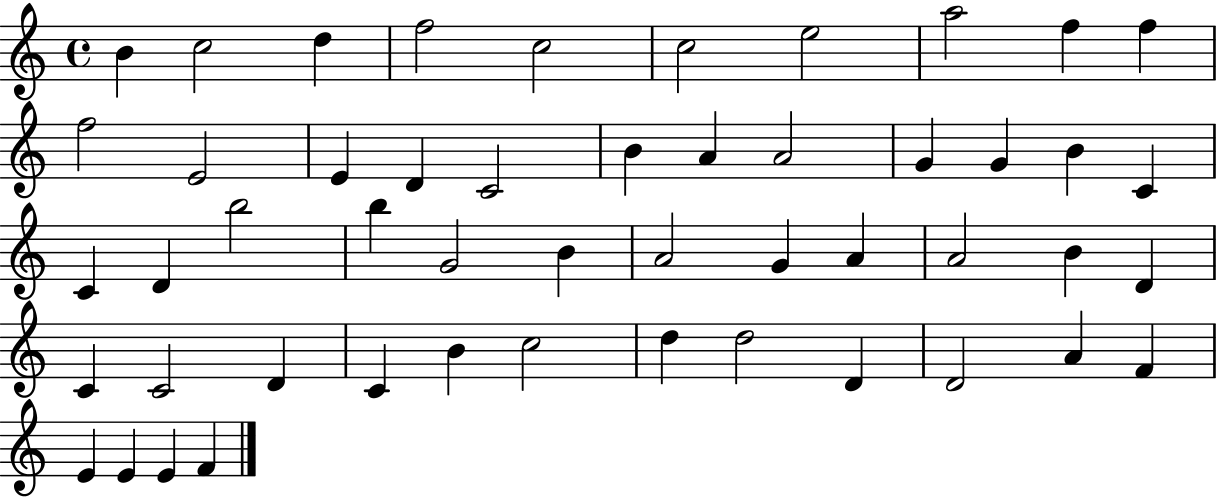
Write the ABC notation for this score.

X:1
T:
M:C
L:1/8
K:C
B2 c4 d2 | f4 c4 | c4 e4 | a4 f2 f2 |
f4 E4 | E2 D2 C4 | B2 A2 A4 | G2 G2 B2 C2 |
C2 D2 b4 | b2 G4 B2 | A4 G2 A2 | A4 B2 D2 |
C2 C4 D2 | C2 B2 c4 | d2 d4 D2 | D4 A2 F2 |
E2 E2 E2 F2 |]